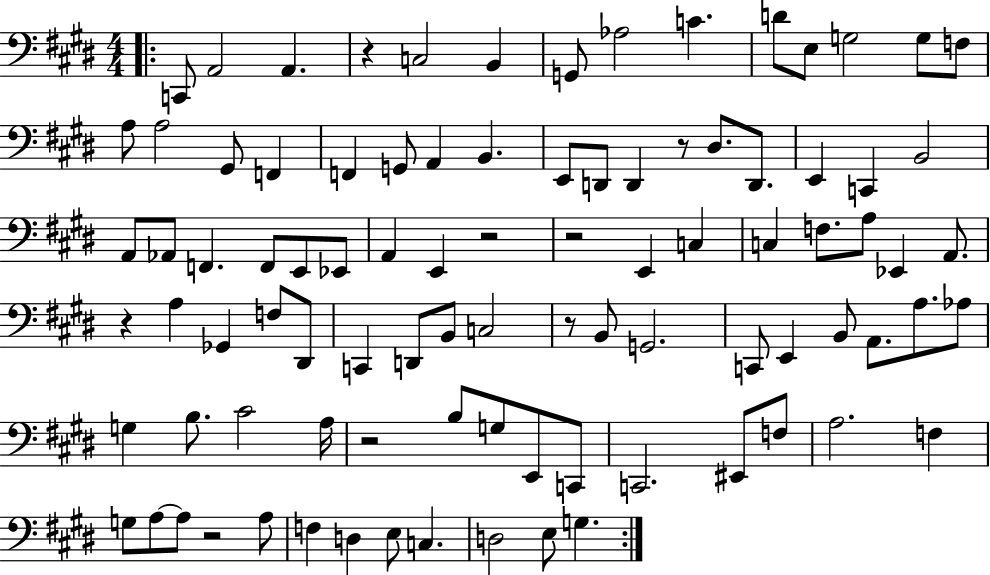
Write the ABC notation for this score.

X:1
T:
M:4/4
L:1/8
K:E clef=bass
|: =C,, A,,4 A,,3 | z2 =C,4 B,,2 | =G,, _A,4 =C3 | =D E, =G,4 =G, =F, |
A, A,4 G,, =F,,2 | =F,,2 =G,, A,,2 B,,3 | E,, =D,, =D,,2 z ^D,3/2 =D,,3/2 | E,,2 =C,,2 B,,4 |
A,, _A,, =F,,3 =F,, E,, _E,, | A,,2 E,,2 z4 | z4 E,,2 =C,2 | =C,2 =F,3/2 A, _E,,2 A,,3/2 |
z2 A,2 _G,,2 =F, D,, | =C,,2 =D,, B,, =C,4 | z B,, =G,,6 | =C,, E,,2 B,, A,,3/2 A,3/2 _A, |
=G,2 B,3/2 C4 A,/2 | z4 B, =G, E,, =C,, | =C,,6 ^E,, =F, | A,6 =F,2 |
=G, A,- A, z4 A, | =F,2 =D,2 E, =C,3 | =D,4 E, =G,3 :|